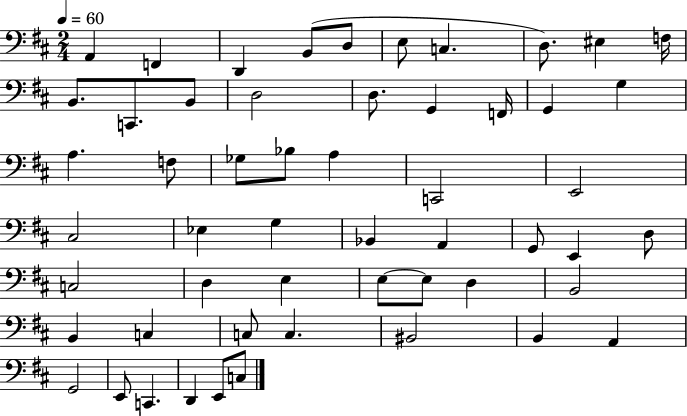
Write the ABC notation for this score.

X:1
T:
M:2/4
L:1/8
Q:1/4=60
K:D clef=bass
A,,2 =F,,2 | D,,2 (B,, D, | E, =C,3 | D,3/2) ^E,2 =F,/2 |
B,,3/2 =C,,3/2 B,, | D,4 | D,3/2 G,,2 =F,,/2 | G,,2 G,2 |
A,3 =F, | _G, _B, A,2 | =C,,4 | E,,4 |
C,4 | _E,2 G,2 | _B,,2 A,,2 | G,, E,,2 D, |
=C,4 | D,2 E,2 | E,- E, D,2 | B,,4 |
B,,2 =C,2 | =C, =C,3 | ^B,,4 | B,,2 A,,2 |
G,,4 | E,, =C,,3 | D,,2 E,, =C, |]